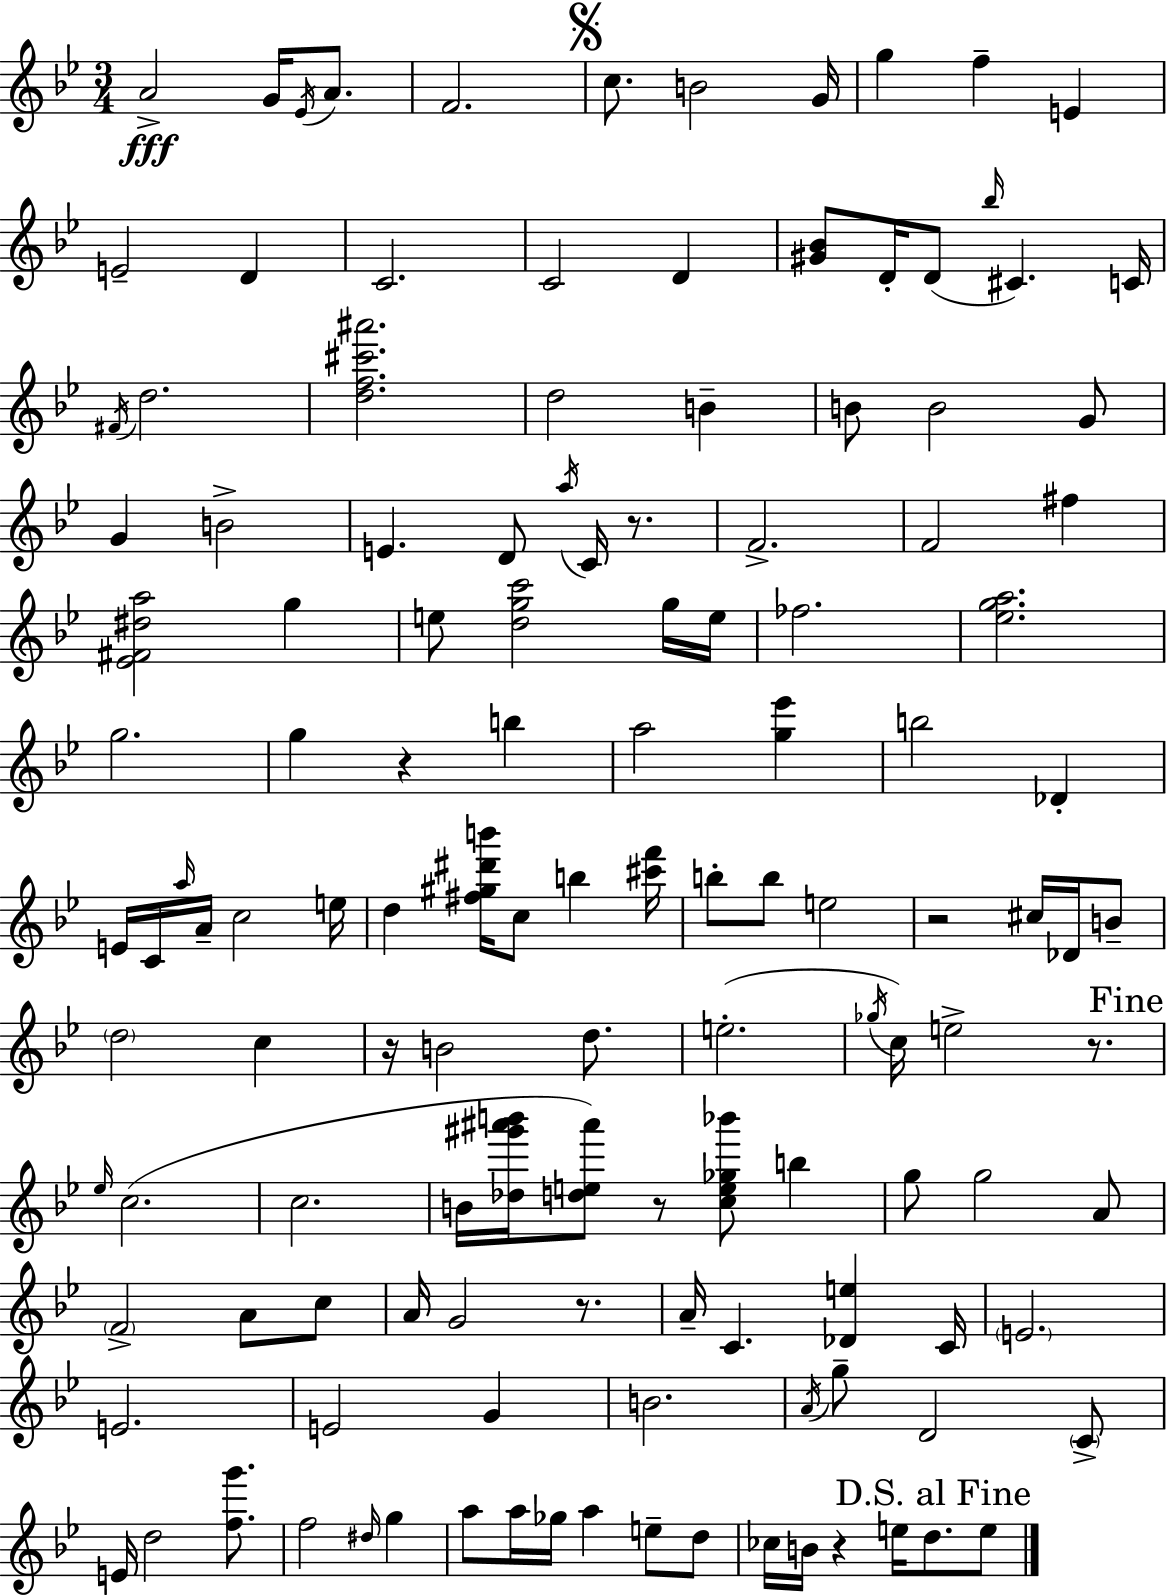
{
  \clef treble
  \numericTimeSignature
  \time 3/4
  \key bes \major
  a'2->\fff g'16 \acciaccatura { ees'16 } a'8. | f'2. | \mark \markup { \musicglyph "scripts.segno" } c''8. b'2 g'16 | g''4 f''4-- e'4 | \break e'2-- d'4 | c'2. | c'2 d'4 | <gis' bes'>8 d'16-. d'8( \grace { bes''16 } cis'4.) c'16 | \break \acciaccatura { fis'16 } d''2. | <d'' f'' cis''' ais'''>2. | d''2 b'4-- | b'8 b'2 g'8 | \break g'4 b'2-> | e'4. d'8 \acciaccatura { a''16 } c'16 r8. | f'2.-> | f'2 fis''4 | \break <ees' fis' dis'' a''>2 g''4 | e''8 <d'' g'' c'''>2 g''16 e''16 | fes''2. | <ees'' g'' a''>2. | \break g''2. | g''4 r4 b''4 | a''2 <g'' ees'''>4 | b''2 des'4-. | \break e'16 c'16 \grace { a''16 } a'16-- c''2 e''16 | d''4 <fis'' gis'' dis''' b'''>16 c''8 b''4 <cis''' f'''>16 | b''8-. b''8 e''2 | r2 cis''16 des'16 b'8-- | \break \parenthesize d''2 c''4 | r16 b'2 d''8. | e''2.-.( | \acciaccatura { ges''16 } c''16) e''2-> r8. | \break \once \override Score.RehearsalMark.break-visibility = #begin-of-line-invisible \once \override Score.RehearsalMark.self-alignment-X = #RIGHT \mark "Fine" \grace { ees''16 }( c''2. | c''2. | b'16 <des'' gis''' ais''' b'''>16 <d'' e'' ais'''>8) r8 <c'' e'' ges'' bes'''>8 b''4 | g''8 g''2 a'8 | \break \parenthesize f'2-> a'8 c''8 | a'16 g'2 r8. | a'16-- c'4. <des' e''>4 c'16 | \parenthesize e'2. | \break e'2. | e'2 g'4 | b'2. | \acciaccatura { a'16 } g''8-- d'2 \parenthesize c'8-> | \break e'16 d''2 <f'' g'''>8. | f''2 \grace { dis''16 } g''4 | a''8 a''16 ges''16 a''4 e''8-- d''8 | ces''16 b'16 r4 e''16 d''8. e''8 | \break \once \override Score.RehearsalMark.break-visibility = #begin-of-line-invisible \once \override Score.RehearsalMark.self-alignment-X = #RIGHT \mark "D.S. al Fine" \bar "|."
}